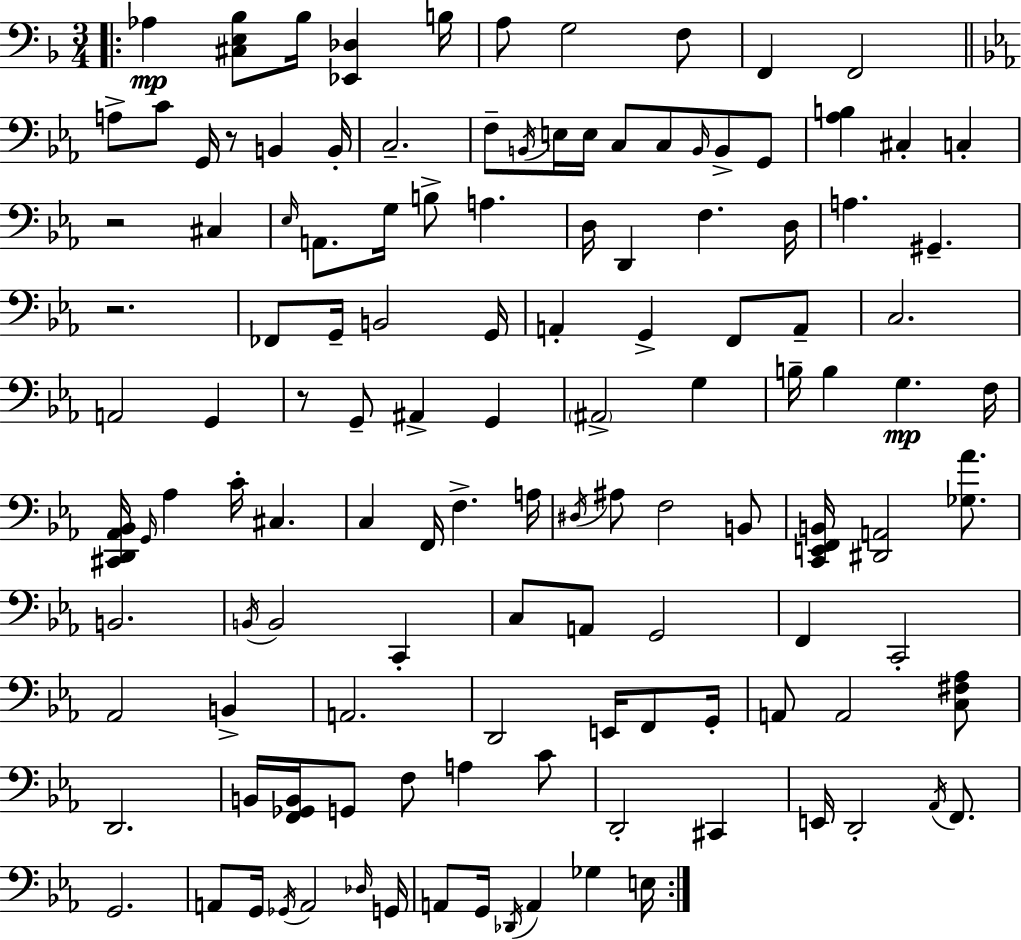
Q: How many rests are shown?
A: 4